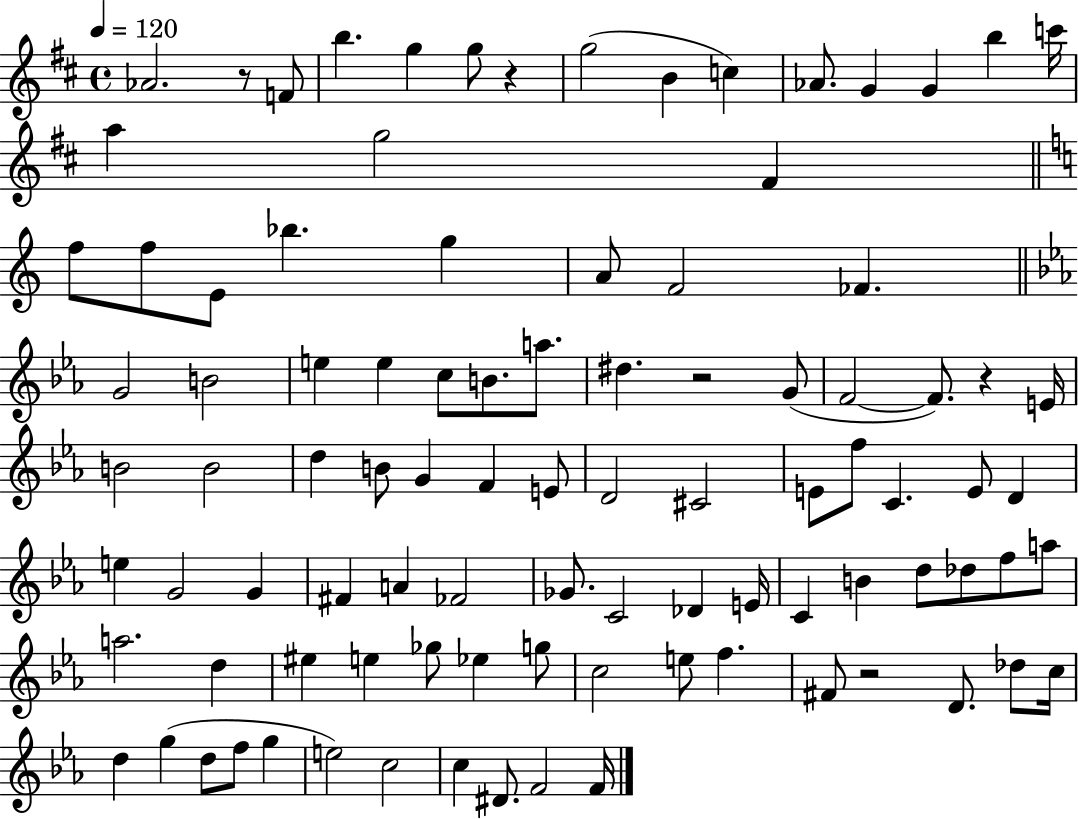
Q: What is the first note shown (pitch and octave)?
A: Ab4